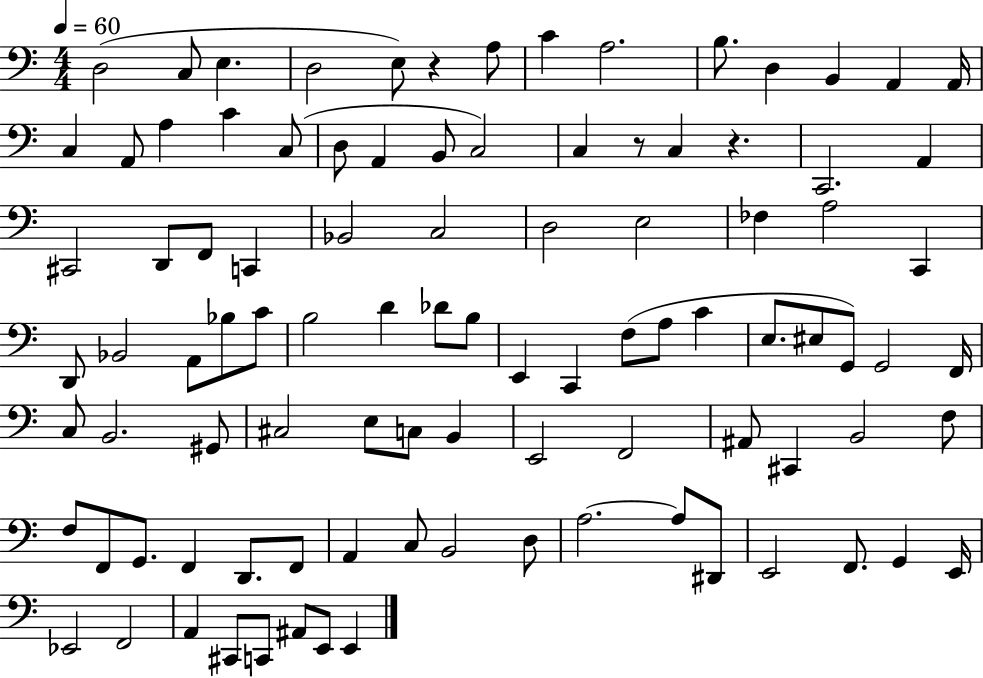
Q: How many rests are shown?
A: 3